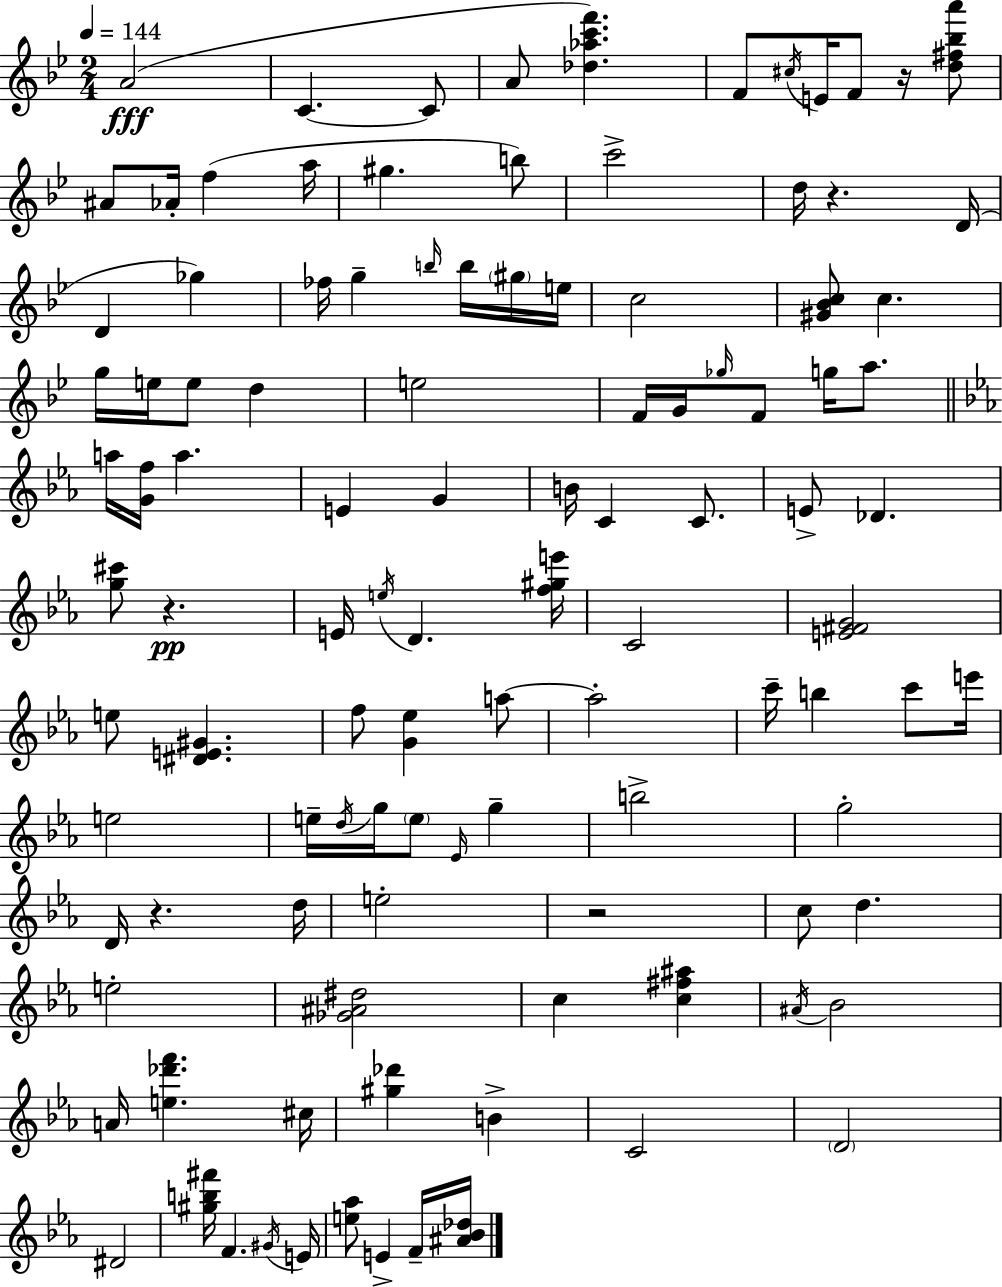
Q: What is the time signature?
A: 2/4